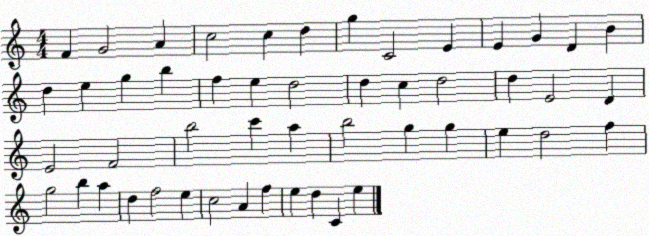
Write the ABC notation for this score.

X:1
T:
M:4/4
L:1/8
K:C
F2 G4 A2 | c4 c2 d2 | g2 C4 E2 | E2 G2 D2 B2 |
d2 e2 g2 b2 | f2 e2 d4 | d2 c2 d4 | d2 E4 D2 |
E4 F4 | b4 c'2 a2 | b4 g2 g2 | e2 d4 f2 |
g4 b2 a2 | d2 f4 e2 | c4 A2 f2 | e2 d2 C2 e2 |]